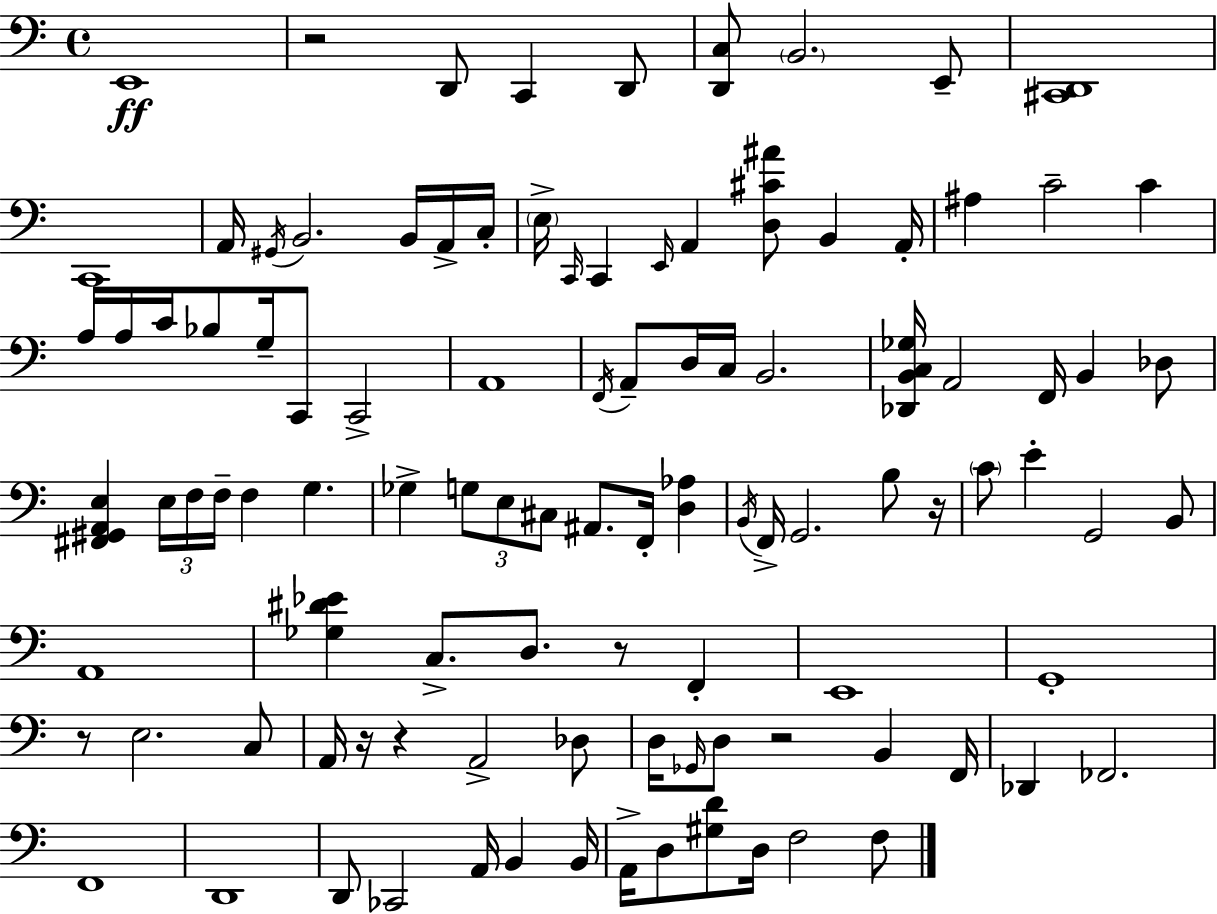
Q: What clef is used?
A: bass